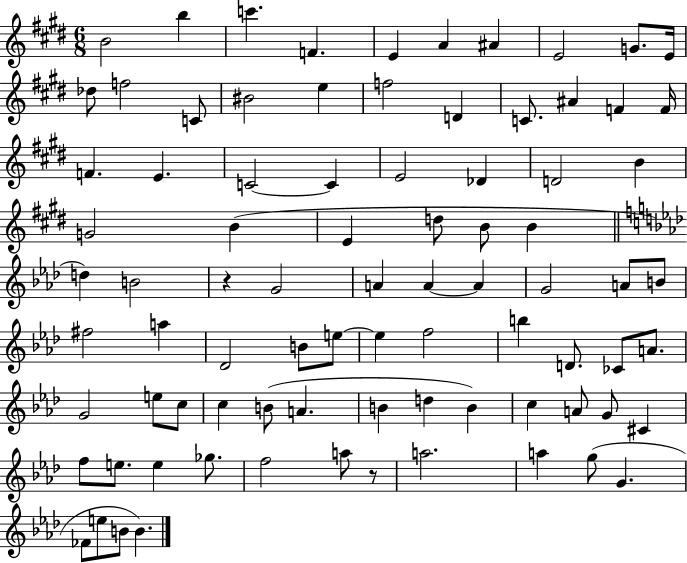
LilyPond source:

{
  \clef treble
  \numericTimeSignature
  \time 6/8
  \key e \major
  b'2 b''4 | c'''4. f'4. | e'4 a'4 ais'4 | e'2 g'8. e'16 | \break des''8 f''2 c'8 | bis'2 e''4 | f''2 d'4 | c'8. ais'4 f'4 f'16 | \break f'4. e'4. | c'2~ c'4 | e'2 des'4 | d'2 b'4 | \break g'2 b'4( | e'4 d''8 b'8 b'4 | \bar "||" \break \key aes \major d''4) b'2 | r4 g'2 | a'4 a'4~ a'4 | g'2 a'8 b'8 | \break fis''2 a''4 | des'2 b'8 e''8~ | e''4 f''2 | b''4 d'8. ces'8 a'8. | \break g'2 e''8 c''8 | c''4 b'8( a'4. | b'4 d''4 b'4) | c''4 a'8 g'8 cis'4 | \break f''8 e''8. e''4 ges''8. | f''2 a''8 r8 | a''2. | a''4 g''8( g'4. | \break fes'8 e''8 b'8 b'4.) | \bar "|."
}